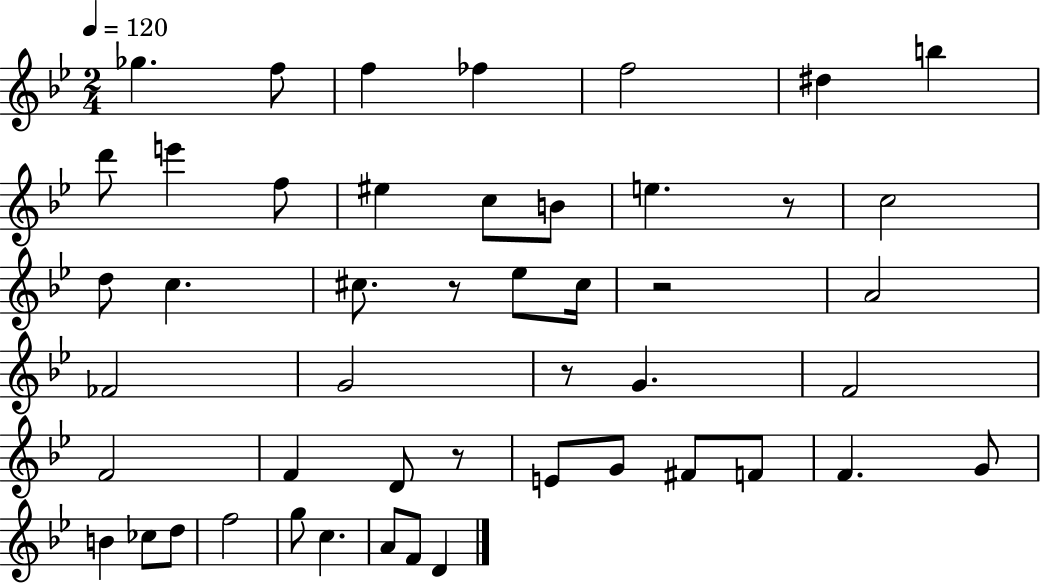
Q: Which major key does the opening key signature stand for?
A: Bb major